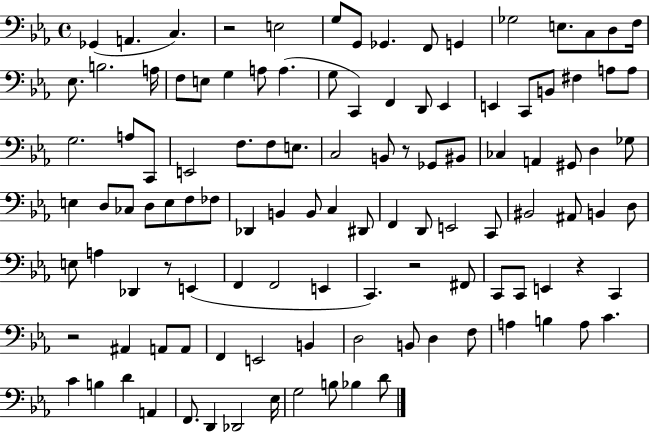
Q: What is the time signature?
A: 4/4